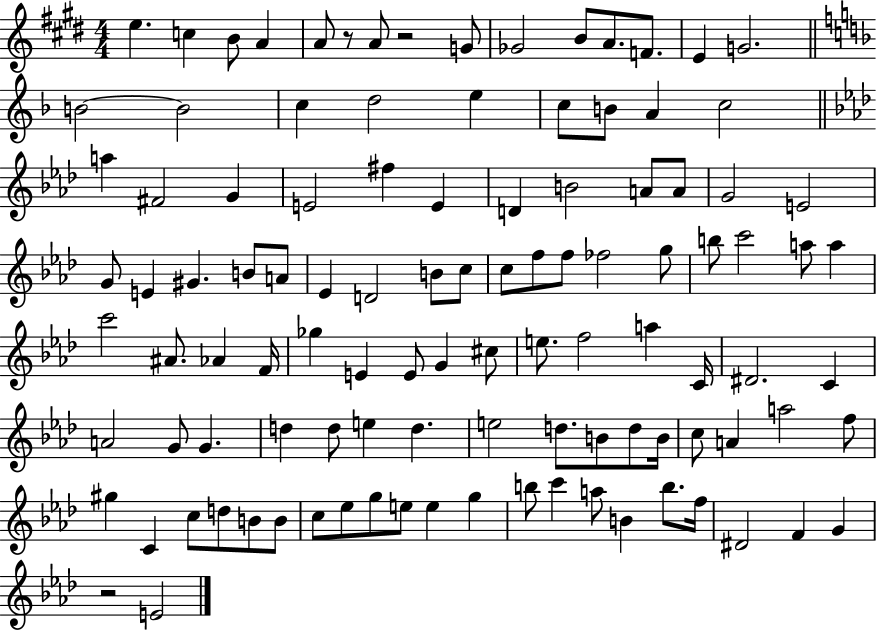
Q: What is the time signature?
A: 4/4